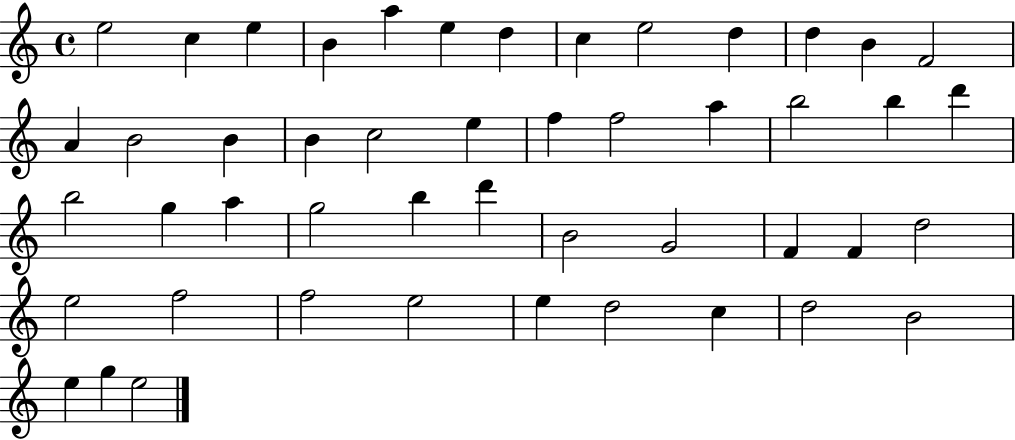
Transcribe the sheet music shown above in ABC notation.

X:1
T:
M:C
L:1/8
K:C
e4 c2 e2 | B2 a2 e2 d2 | c2 e4 d2 | d2 B2 F4 |
A2 B4 B2 | B2 c4 e2 | f2 f4 a2 | b4 b2 d'2 |
b4 g2 a2 | g4 b2 d'2 | B4 G4 | F2 F2 d4 |
e4 f4 | f4 e4 | e2 d4 c2 | d4 B4 |
e2 g2 e4 |]